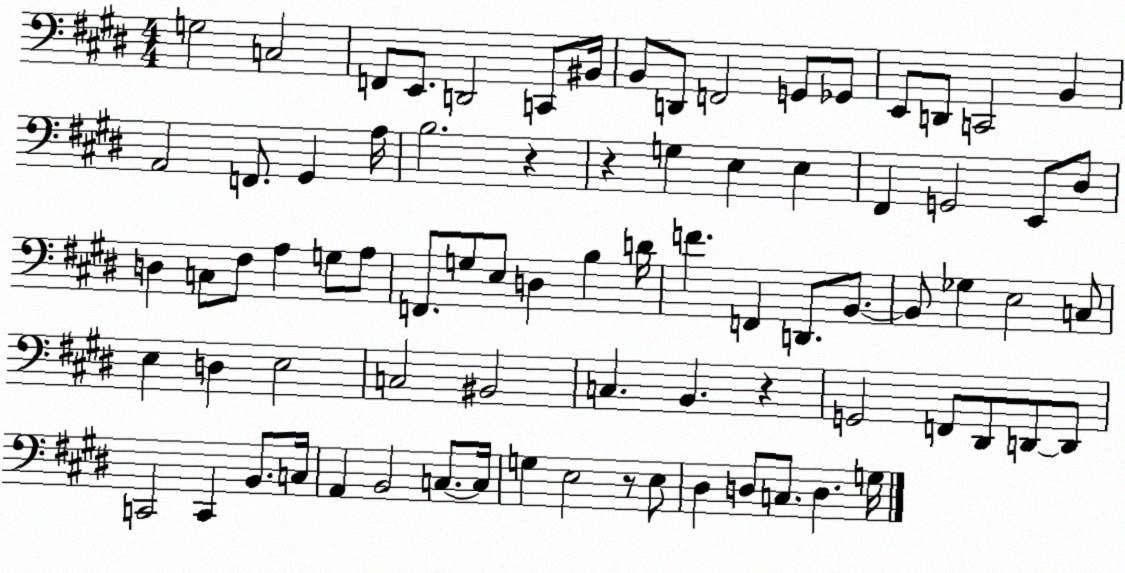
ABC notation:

X:1
T:
M:4/4
L:1/8
K:E clef=bass
=G,4 =C,4 | =F,, E,,3/2 =D,,4 =C,, ^B,,/2 | B,, =D,, =F,,4 =G,, _G,, | E,, =D,, =C,,4 B,,2 |
A,,4 =F,,3/2 G,,2 A,/2 | B,6 z2 | z2 =G,2 E,2 E,2 | F,,2 =G,,4 E,, D, |
=D,2 =C, F, A,2 =G, A, | =F,,3/2 =G, E, =D,2 B,2 =D/2 | =F3 =F,,2 =D,,3/2 B,,3/2- | B,, _G,2 E,4 =C, |
E,2 =D,2 E,4 | =C,4 ^B,,4 | =C,3 B,,3 z2 | =G,,4 =F,, D,, =D,,- =D,, |
=C,,4 =C,,2 B,,3/2 =C,/2 | A,,2 B,,4 =C,3/2- =C,/2 | =G,2 E,4 z E, | D,2 =D, =C,3/2 =D,3 =G,/2 |]